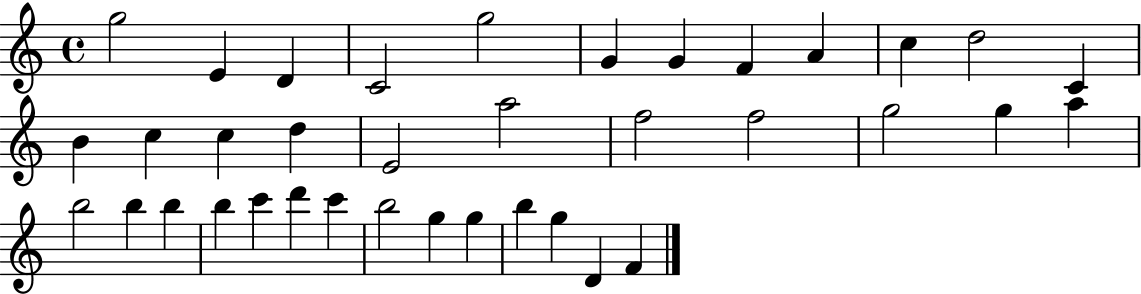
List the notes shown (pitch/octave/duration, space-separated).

G5/h E4/q D4/q C4/h G5/h G4/q G4/q F4/q A4/q C5/q D5/h C4/q B4/q C5/q C5/q D5/q E4/h A5/h F5/h F5/h G5/h G5/q A5/q B5/h B5/q B5/q B5/q C6/q D6/q C6/q B5/h G5/q G5/q B5/q G5/q D4/q F4/q